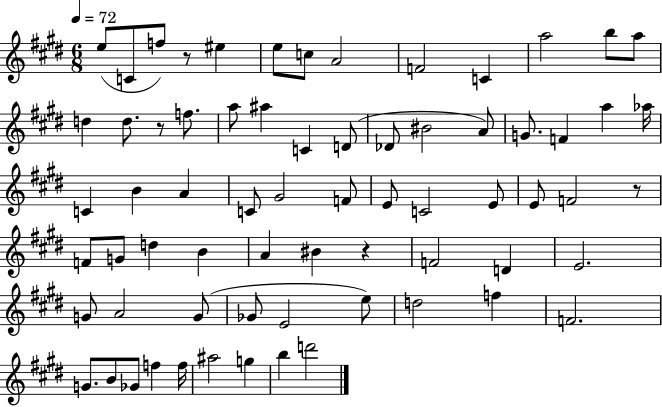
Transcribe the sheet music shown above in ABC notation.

X:1
T:
M:6/8
L:1/8
Q:1/4=72
K:E
(e =C =f) z ^e2 | e =c A4 | =F4 =C2 | a4 b a |
=d2 =d3/2 z =f3/2 | a ^a2 =C2 (=D | _D ^B4 A) | =G3/2 =F2 a2 _a/2 |
=C2 B2 A2 | =C G4 =F | E =C4 E | E =F4 z |
=F =G =d2 B2 | A2 ^B2 z2 | =F4 =D2 | E6 |
=G A4 (=G | _G E4 e) | =d4 =f2 | =F6 |
=G3/2 B _G =f2 =f/2 | ^a4 =g2 | b2 =d'4 |]